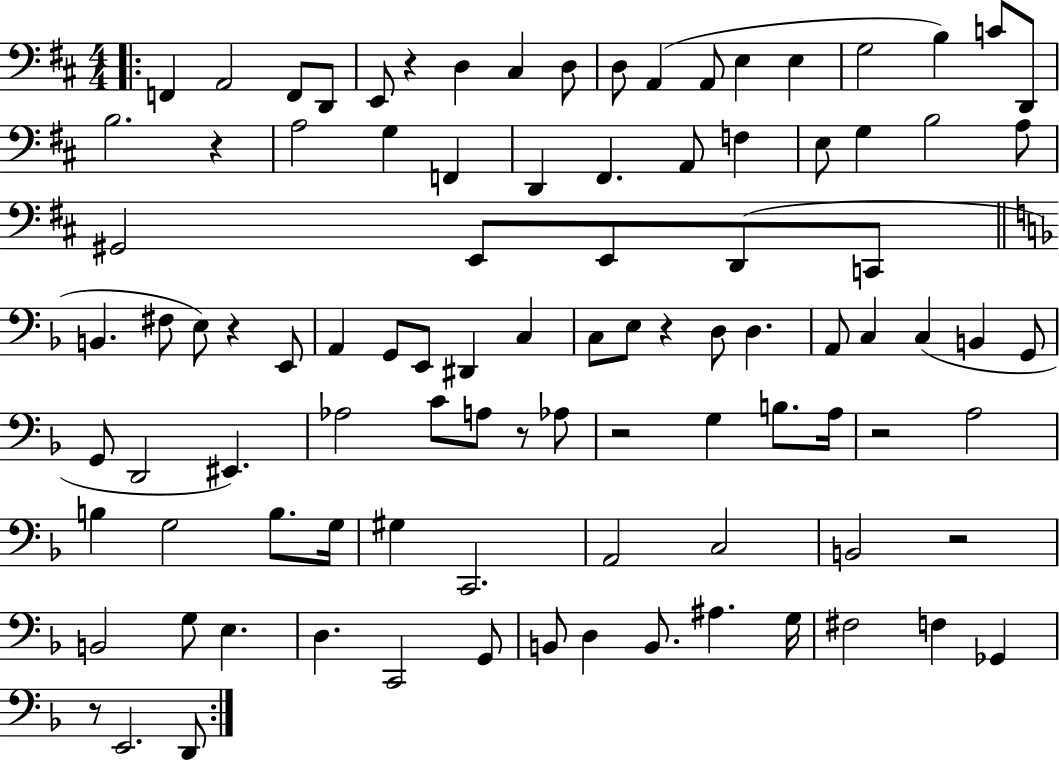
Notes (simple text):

F2/q A2/h F2/e D2/e E2/e R/q D3/q C#3/q D3/e D3/e A2/q A2/e E3/q E3/q G3/h B3/q C4/e D2/e B3/h. R/q A3/h G3/q F2/q D2/q F#2/q. A2/e F3/q E3/e G3/q B3/h A3/e G#2/h E2/e E2/e D2/e C2/e B2/q. F#3/e E3/e R/q E2/e A2/q G2/e E2/e D#2/q C3/q C3/e E3/e R/q D3/e D3/q. A2/e C3/q C3/q B2/q G2/e G2/e D2/h E#2/q. Ab3/h C4/e A3/e R/e Ab3/e R/h G3/q B3/e. A3/s R/h A3/h B3/q G3/h B3/e. G3/s G#3/q C2/h. A2/h C3/h B2/h R/h B2/h G3/e E3/q. D3/q. C2/h G2/e B2/e D3/q B2/e. A#3/q. G3/s F#3/h F3/q Gb2/q R/e E2/h. D2/e